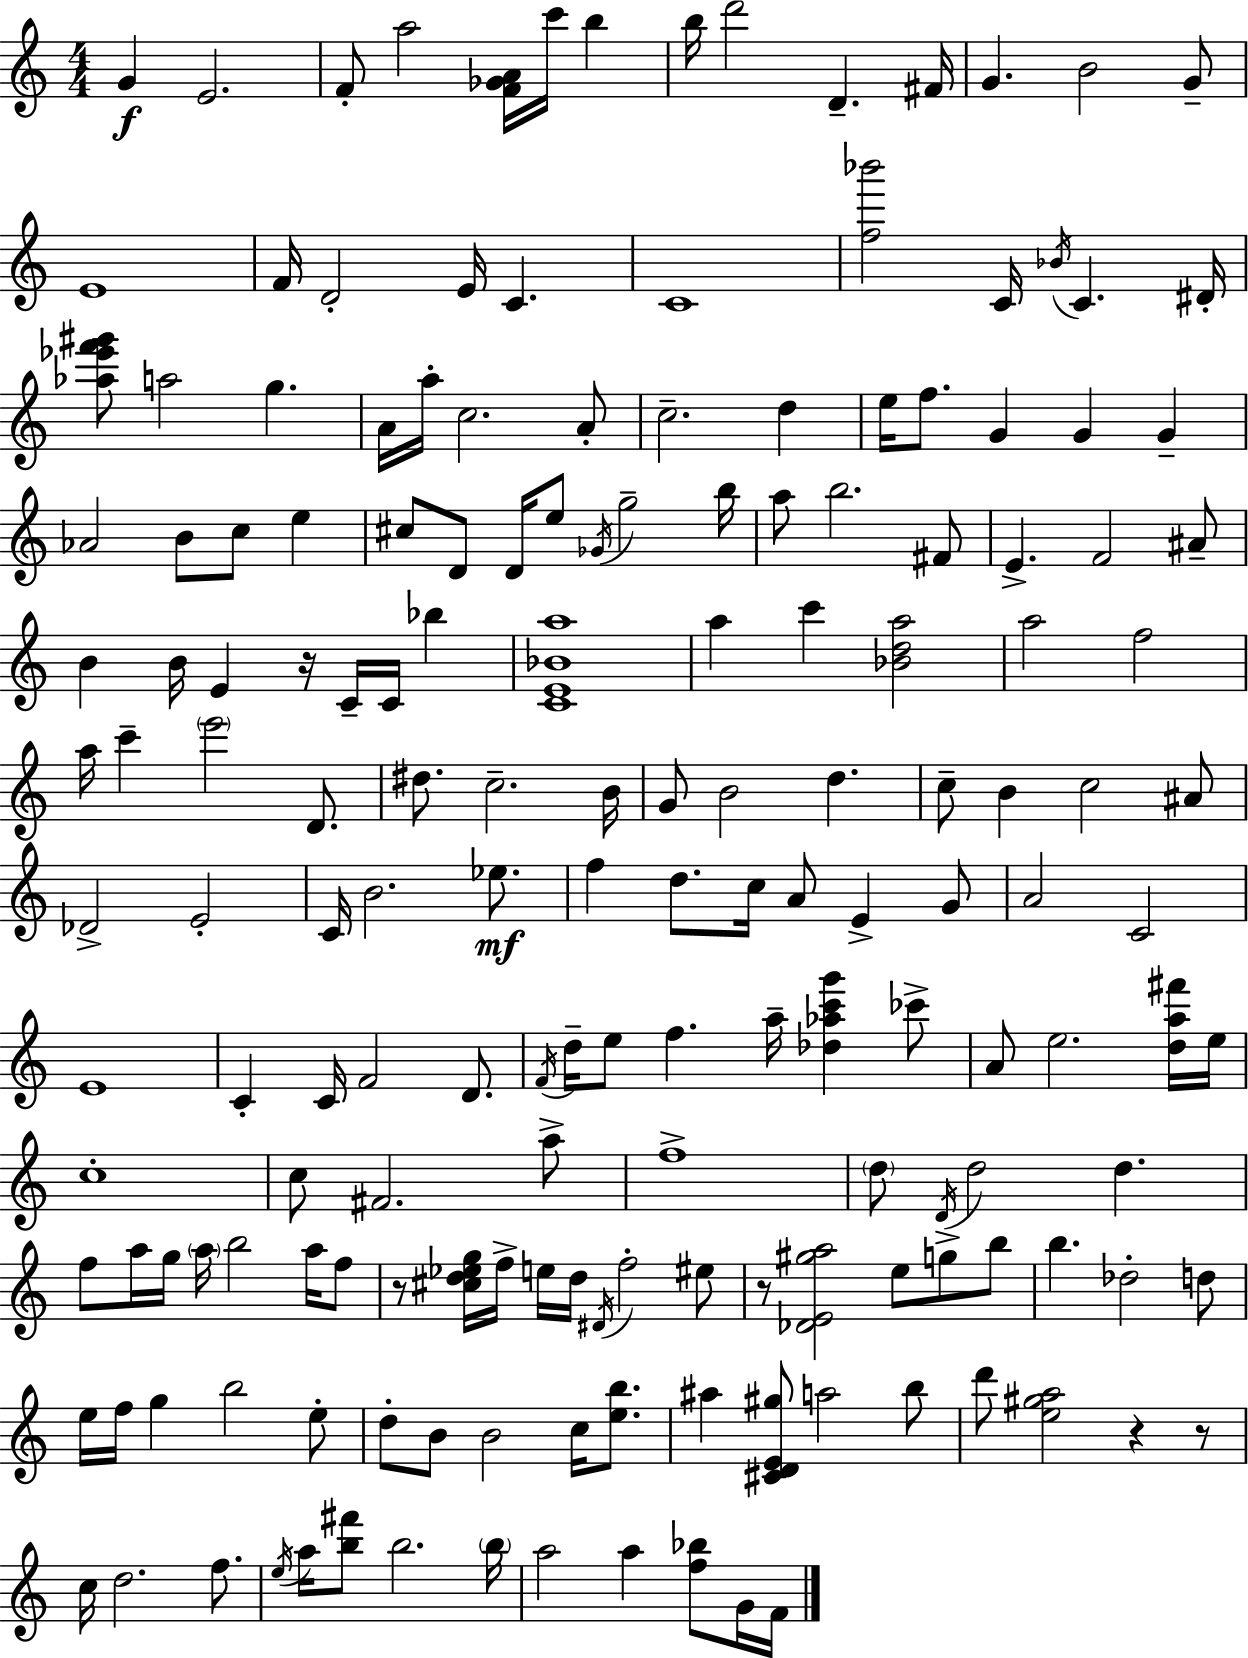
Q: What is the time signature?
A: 4/4